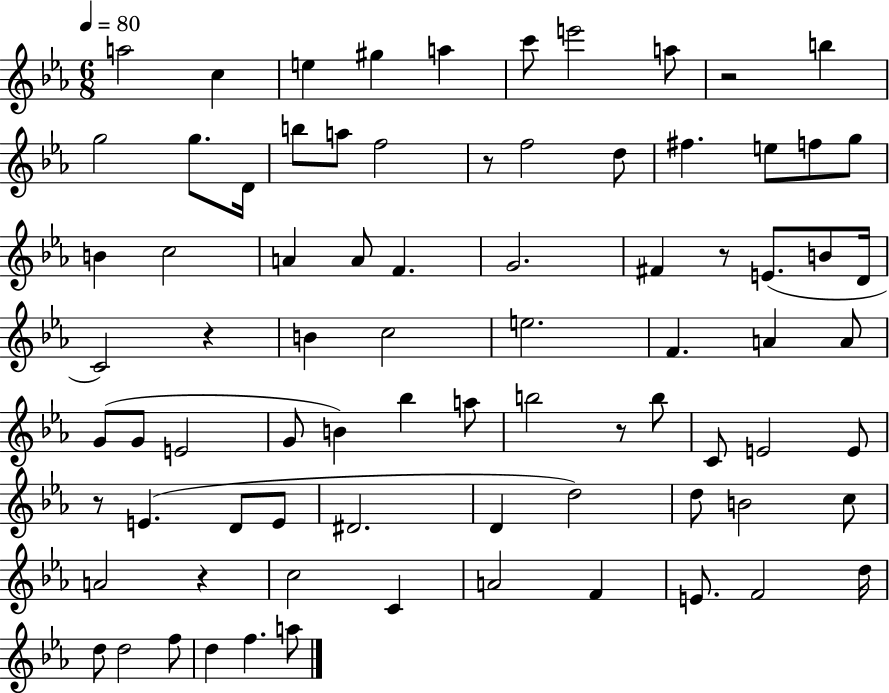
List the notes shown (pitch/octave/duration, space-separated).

A5/h C5/q E5/q G#5/q A5/q C6/e E6/h A5/e R/h B5/q G5/h G5/e. D4/s B5/e A5/e F5/h R/e F5/h D5/e F#5/q. E5/e F5/e G5/e B4/q C5/h A4/q A4/e F4/q. G4/h. F#4/q R/e E4/e. B4/e D4/s C4/h R/q B4/q C5/h E5/h. F4/q. A4/q A4/e G4/e G4/e E4/h G4/e B4/q Bb5/q A5/e B5/h R/e B5/e C4/e E4/h E4/e R/e E4/q. D4/e E4/e D#4/h. D4/q D5/h D5/e B4/h C5/e A4/h R/q C5/h C4/q A4/h F4/q E4/e. F4/h D5/s D5/e D5/h F5/e D5/q F5/q. A5/e